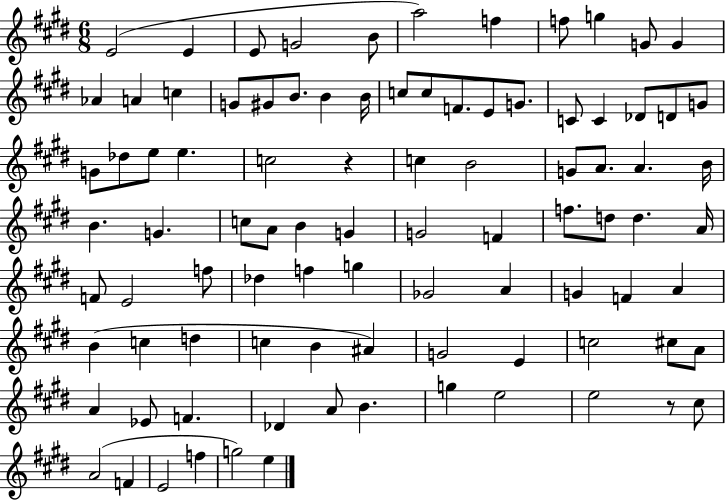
{
  \clef treble
  \numericTimeSignature
  \time 6/8
  \key e \major
  e'2( e'4 | e'8 g'2 b'8 | a''2) f''4 | f''8 g''4 g'8 g'4 | \break aes'4 a'4 c''4 | g'8 gis'8 b'8. b'4 b'16 | c''8 c''8 f'8. e'8 g'8. | c'8 c'4 des'8 d'8 g'8 | \break g'8 des''8 e''8 e''4. | c''2 r4 | c''4 b'2 | g'8 a'8. a'4. b'16 | \break b'4. g'4. | c''8 a'8 b'4 g'4 | g'2 f'4 | f''8. d''8 d''4. a'16 | \break f'8 e'2 f''8 | des''4 f''4 g''4 | ges'2 a'4 | g'4 f'4 a'4 | \break b'4( c''4 d''4 | c''4 b'4 ais'4) | g'2 e'4 | c''2 cis''8 a'8 | \break a'4 ees'8 f'4. | des'4 a'8 b'4. | g''4 e''2 | e''2 r8 cis''8 | \break a'2( f'4 | e'2 f''4 | g''2) e''4 | \bar "|."
}